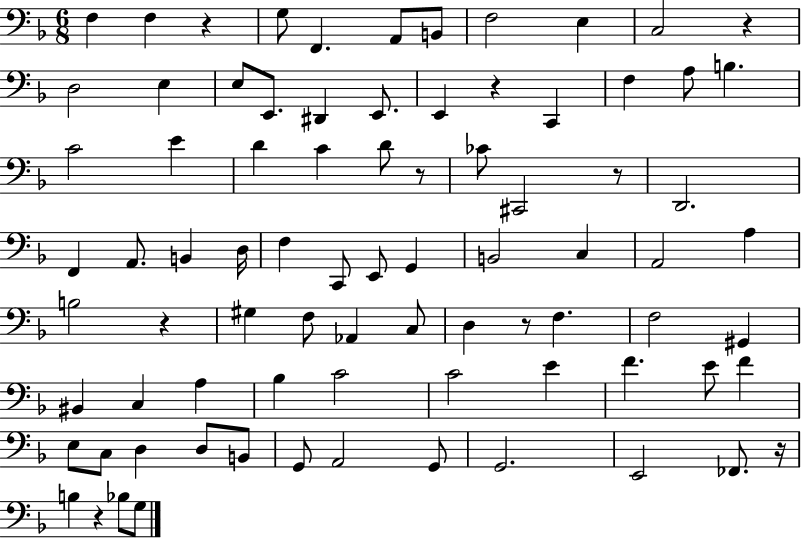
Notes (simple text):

F3/q F3/q R/q G3/e F2/q. A2/e B2/e F3/h E3/q C3/h R/q D3/h E3/q E3/e E2/e. D#2/q E2/e. E2/q R/q C2/q F3/q A3/e B3/q. C4/h E4/q D4/q C4/q D4/e R/e Cb4/e C#2/h R/e D2/h. F2/q A2/e. B2/q D3/s F3/q C2/e E2/e G2/q B2/h C3/q A2/h A3/q B3/h R/q G#3/q F3/e Ab2/q C3/e D3/q R/e F3/q. F3/h G#2/q B#2/q C3/q A3/q Bb3/q C4/h C4/h E4/q F4/q. E4/e F4/q E3/e C3/e D3/q D3/e B2/e G2/e A2/h G2/e G2/h. E2/h Fb2/e. R/s B3/q R/q Bb3/e G3/e